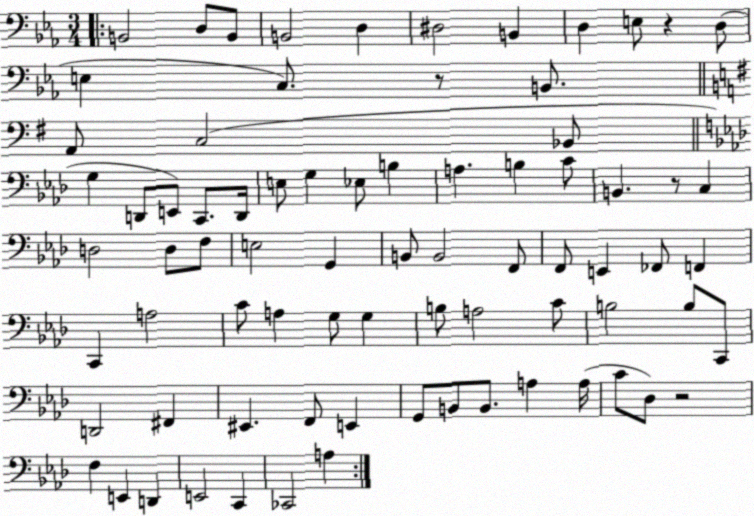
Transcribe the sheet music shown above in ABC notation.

X:1
T:
M:3/4
L:1/8
K:Eb clef=bass
|: =B,,4 D, =B,, | =B,,4 D,2 | ^D,4 =B,,2 | D,2 =E, z2 (D, |
=E,2 C,3/2) z =B,,3/2 ||
K:G clef=bass
A,, (C,4 _B,, ||
K:Ab clef=bass
G,2 =D,, =E,,) C,,3/2 =D,,/2 | =E, G,2 _E, =B,2 | =A,3 =B,2 C | =B,,3 z C,2 |
=D,4 =D, F, | =E,4 G,,2 | =B,, =B,,4 F,, | F,, =E,,2 _F,, =F,,2 |
C,,2 =A,4 | C =A,2 G, G,2 | =B, =A,4 C | =B,4 =B, C,, |
=D,,4 ^F,,2 | ^E,,3 F,, =E,,2 | G,, =B,, =B,,3/2 =A,2 (=A,/2 | C D,) z4 |
F,2 =E,,2 =D,,2 | =E,,4 C,,2 | _C,,4 =A,2 :|